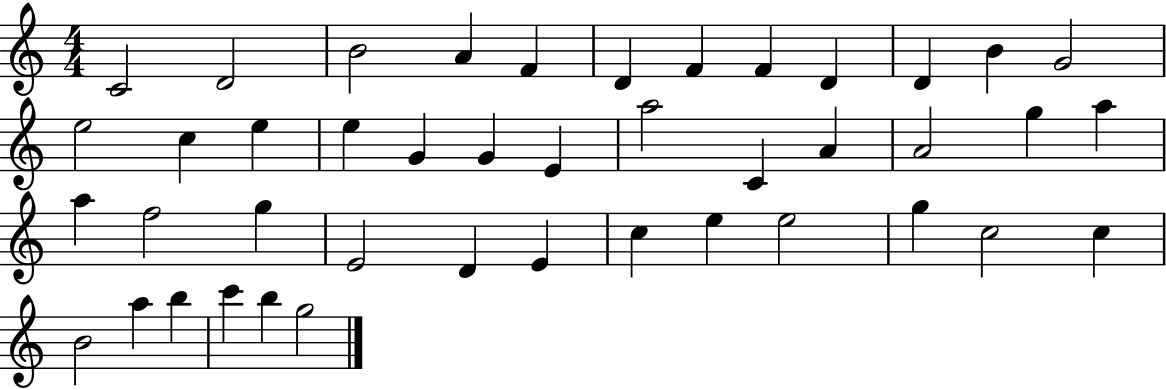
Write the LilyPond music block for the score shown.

{
  \clef treble
  \numericTimeSignature
  \time 4/4
  \key c \major
  c'2 d'2 | b'2 a'4 f'4 | d'4 f'4 f'4 d'4 | d'4 b'4 g'2 | \break e''2 c''4 e''4 | e''4 g'4 g'4 e'4 | a''2 c'4 a'4 | a'2 g''4 a''4 | \break a''4 f''2 g''4 | e'2 d'4 e'4 | c''4 e''4 e''2 | g''4 c''2 c''4 | \break b'2 a''4 b''4 | c'''4 b''4 g''2 | \bar "|."
}